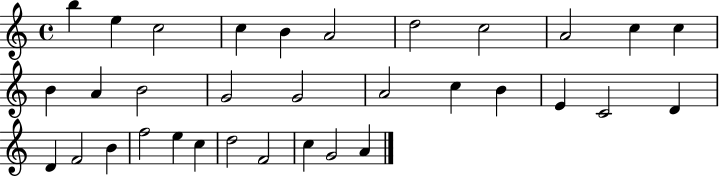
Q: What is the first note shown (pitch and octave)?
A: B5